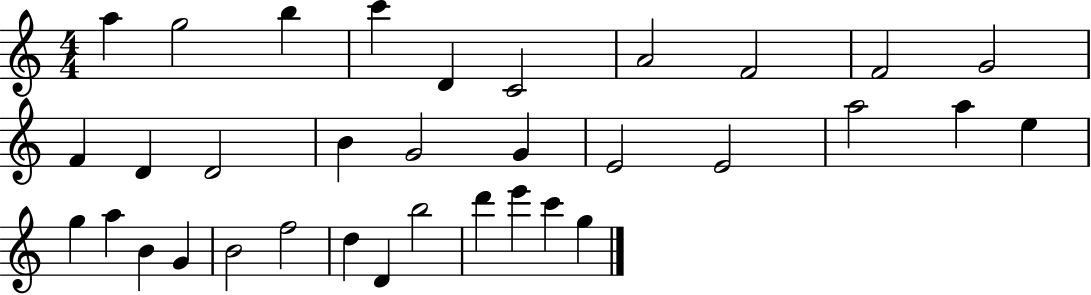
{
  \clef treble
  \numericTimeSignature
  \time 4/4
  \key c \major
  a''4 g''2 b''4 | c'''4 d'4 c'2 | a'2 f'2 | f'2 g'2 | \break f'4 d'4 d'2 | b'4 g'2 g'4 | e'2 e'2 | a''2 a''4 e''4 | \break g''4 a''4 b'4 g'4 | b'2 f''2 | d''4 d'4 b''2 | d'''4 e'''4 c'''4 g''4 | \break \bar "|."
}